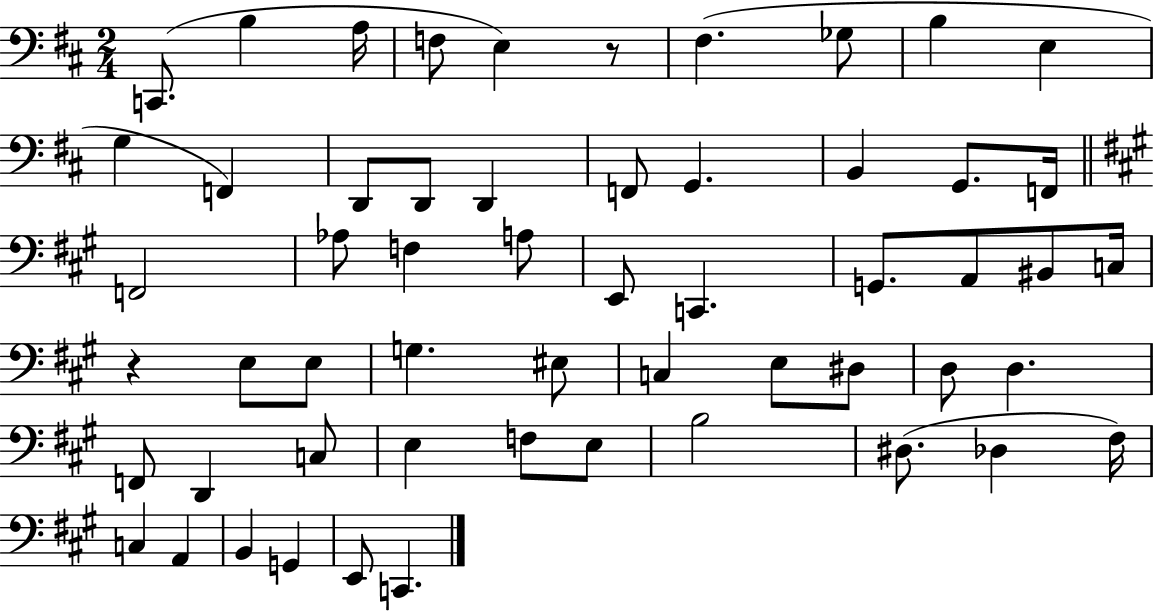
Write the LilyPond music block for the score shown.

{
  \clef bass
  \numericTimeSignature
  \time 2/4
  \key d \major
  c,8.( b4 a16 | f8 e4) r8 | fis4.( ges8 | b4 e4 | \break g4 f,4) | d,8 d,8 d,4 | f,8 g,4. | b,4 g,8. f,16 | \break \bar "||" \break \key a \major f,2 | aes8 f4 a8 | e,8 c,4. | g,8. a,8 bis,8 c16 | \break r4 e8 e8 | g4. eis8 | c4 e8 dis8 | d8 d4. | \break f,8 d,4 c8 | e4 f8 e8 | b2 | dis8.( des4 fis16) | \break c4 a,4 | b,4 g,4 | e,8 c,4. | \bar "|."
}